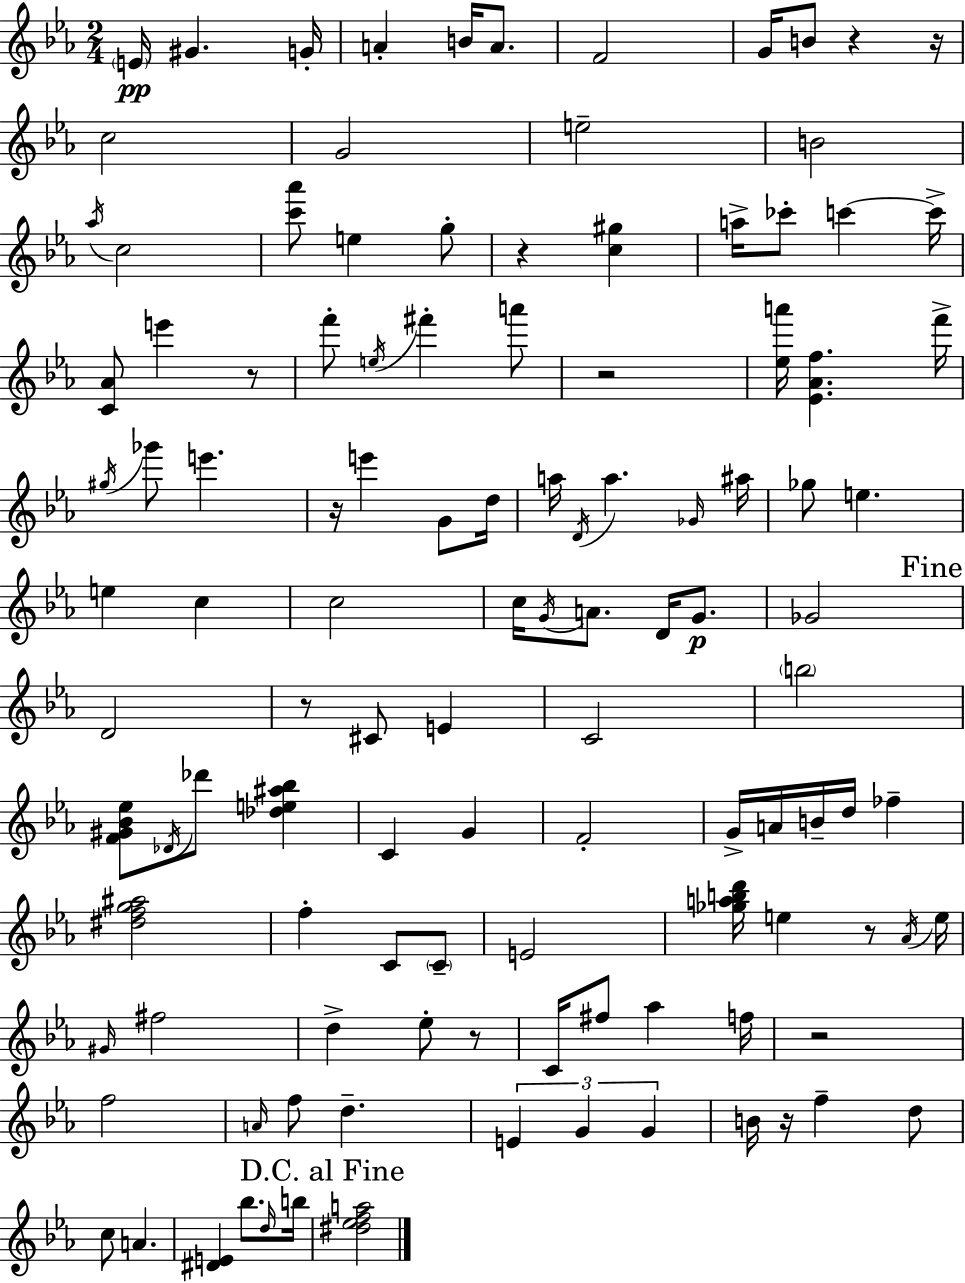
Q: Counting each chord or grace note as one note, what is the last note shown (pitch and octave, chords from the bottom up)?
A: [D#5,Eb5,F5,A5]